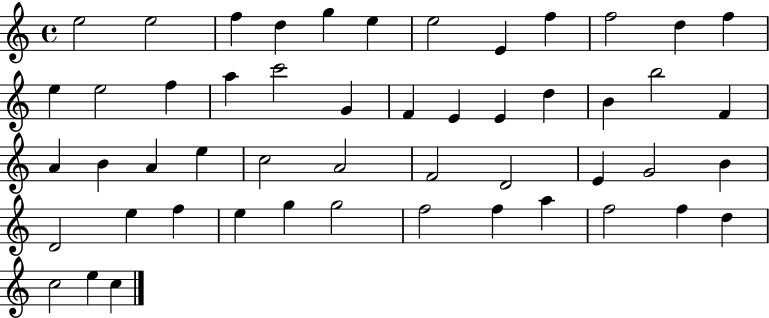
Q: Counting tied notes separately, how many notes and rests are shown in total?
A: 51